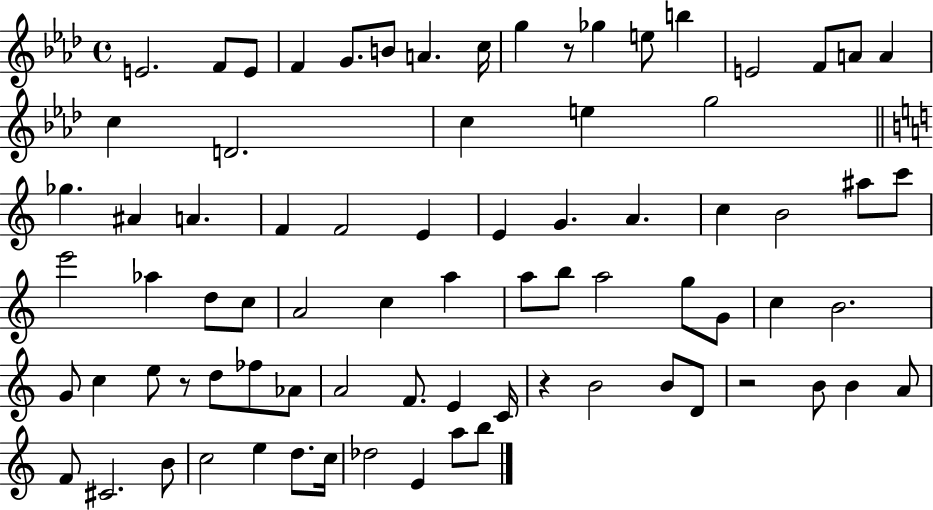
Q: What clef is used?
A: treble